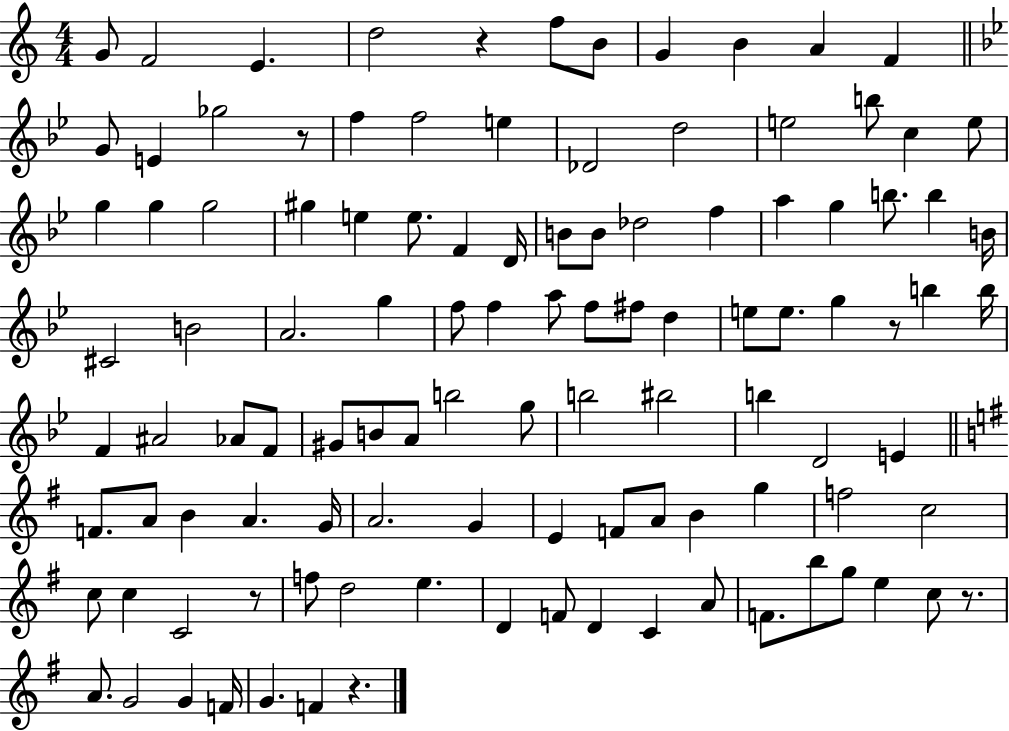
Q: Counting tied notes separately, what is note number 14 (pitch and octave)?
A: F5